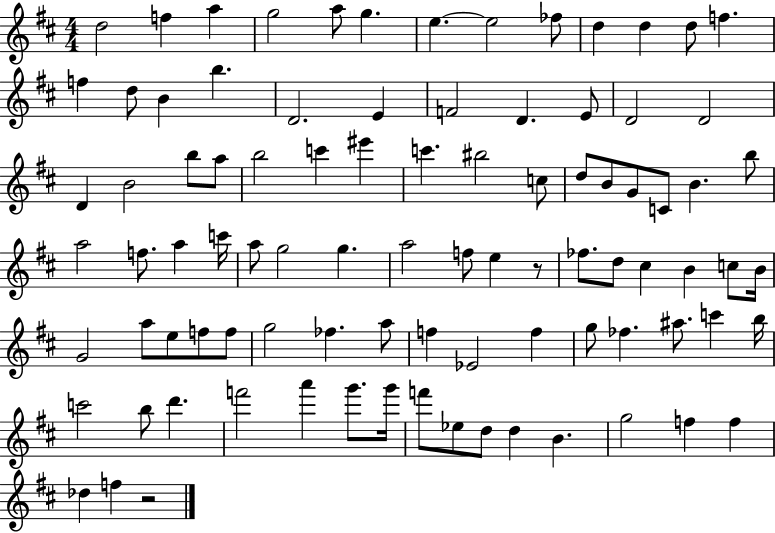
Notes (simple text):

D5/h F5/q A5/q G5/h A5/e G5/q. E5/q. E5/h Fb5/e D5/q D5/q D5/e F5/q. F5/q D5/e B4/q B5/q. D4/h. E4/q F4/h D4/q. E4/e D4/h D4/h D4/q B4/h B5/e A5/e B5/h C6/q E#6/q C6/q. B#5/h C5/e D5/e B4/e G4/e C4/e B4/q. B5/e A5/h F5/e. A5/q C6/s A5/e G5/h G5/q. A5/h F5/e E5/q R/e Fb5/e. D5/e C#5/q B4/q C5/e B4/s G4/h A5/e E5/e F5/e F5/e G5/h Fb5/q. A5/e F5/q Eb4/h F5/q G5/e Fb5/q. A#5/e. C6/q B5/s C6/h B5/e D6/q. F6/h A6/q G6/e. G6/s F6/e Eb5/e D5/e D5/q B4/q. G5/h F5/q F5/q Db5/q F5/q R/h